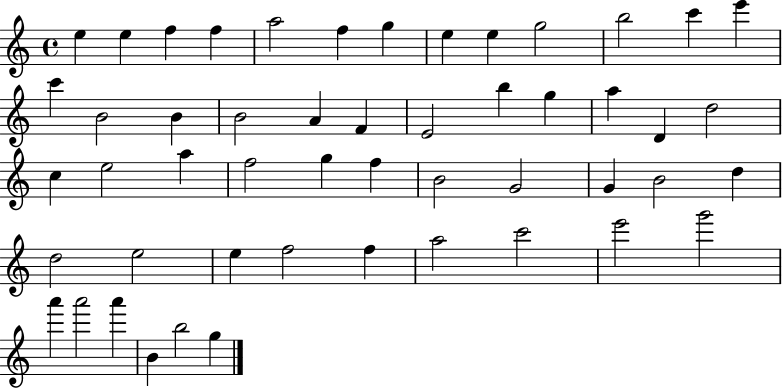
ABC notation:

X:1
T:
M:C
L:1/8
K:C
e2 e2 f2 f2 | a4 f2 g2 | e2 e2 g4 | b4 c'2 e'2 |
c'2 B4 B2 | B4 A2 F2 | E4 b2 g2 | a2 D2 d4 |
c2 e4 a2 | f4 g2 f2 | B4 G4 | G2 B4 d2 |
d4 e4 | e2 f4 f2 | a4 c'4 | e'4 g'4 |
a'2 a'4 a'2 | B2 b4 g2 |]